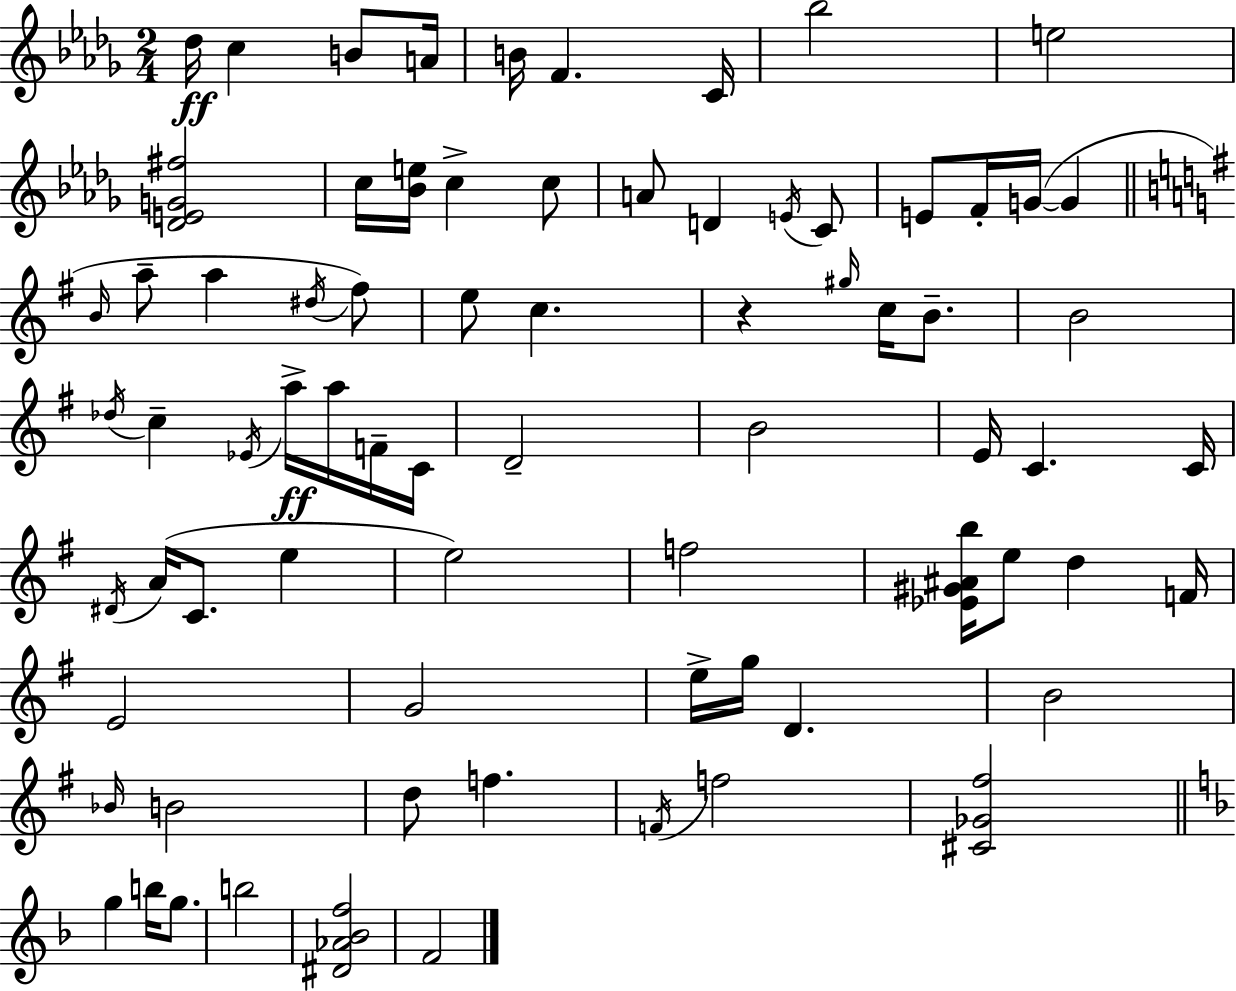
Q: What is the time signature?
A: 2/4